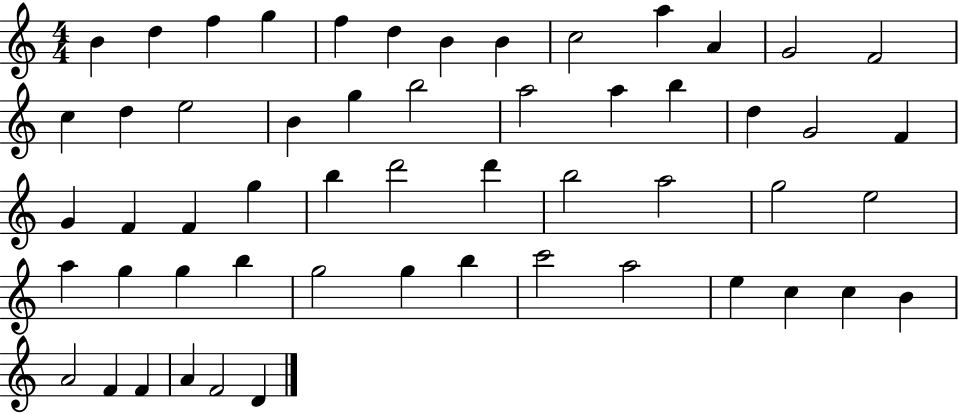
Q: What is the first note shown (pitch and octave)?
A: B4